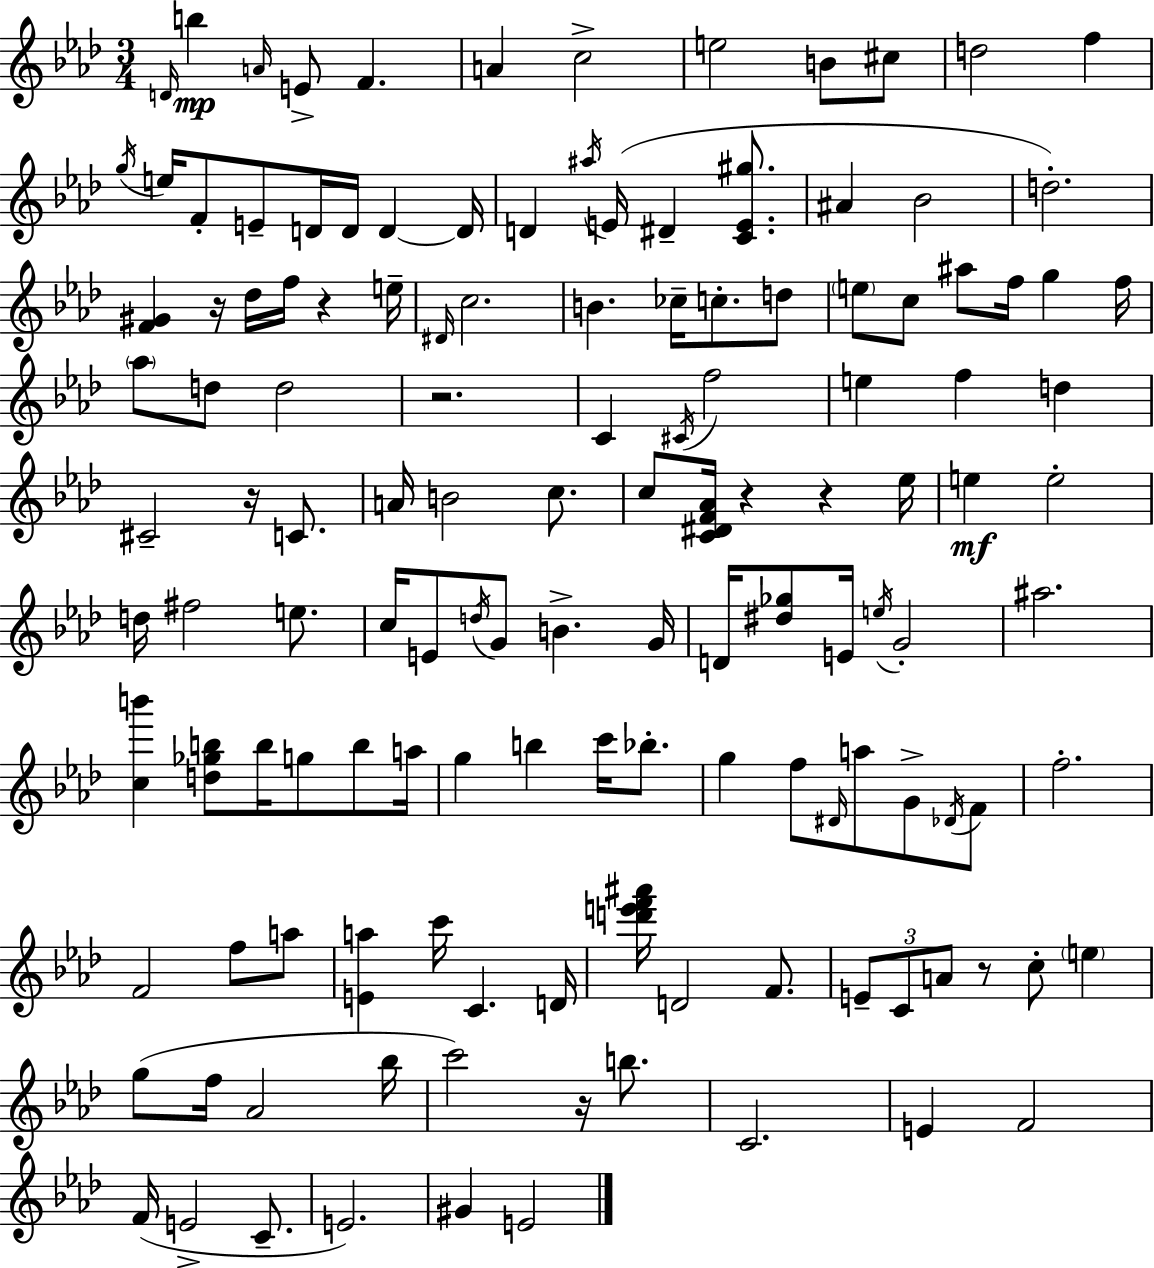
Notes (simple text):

{D4/s} B5/q {A4/s} E4/e F4/q. A4/q C5/h E5/h B4/e C#5/e D5/h F5/q {G5/s} E5/s F4/e E4/e D4/s D4/s D4/q D4/s D4/q {A#5/s} E4/s D#4/q [C4,E4,G#5]/e. A#4/q Bb4/h D5/h. [F4,G#4]/q R/s Db5/s F5/s R/q E5/s {D#4/s} C5/h. B4/q. Cb5/s C5/e. D5/e E5/e C5/e A#5/e F5/s G5/q F5/s Ab5/e D5/e D5/h R/h. C4/q {C#4/s} F5/h E5/q F5/q D5/q C#4/h R/s C4/e. A4/s B4/h C5/e. C5/e [C4,D#4,F4,Ab4]/s R/q R/q Eb5/s E5/q E5/h D5/s F#5/h E5/e. C5/s E4/e {D5/s} G4/e B4/q. G4/s D4/s [D#5,Gb5]/e E4/s {E5/s} G4/h A#5/h. [C5,B6]/q [D5,Gb5,B5]/e B5/s G5/e B5/e A5/s G5/q B5/q C6/s Bb5/e. G5/q F5/e {D#4/s} A5/e G4/e {Db4/s} F4/e F5/h. F4/h F5/e A5/e [E4,A5]/q C6/s C4/q. D4/s [D6,E6,F6,A#6]/s D4/h F4/e. 3(E4/e C4/e A4/e) R/e C5/e E5/q G5/e F5/s Ab4/h Bb5/s C6/h R/s B5/e. C4/h. E4/q F4/h F4/s E4/h C4/e. E4/h. G#4/q E4/h